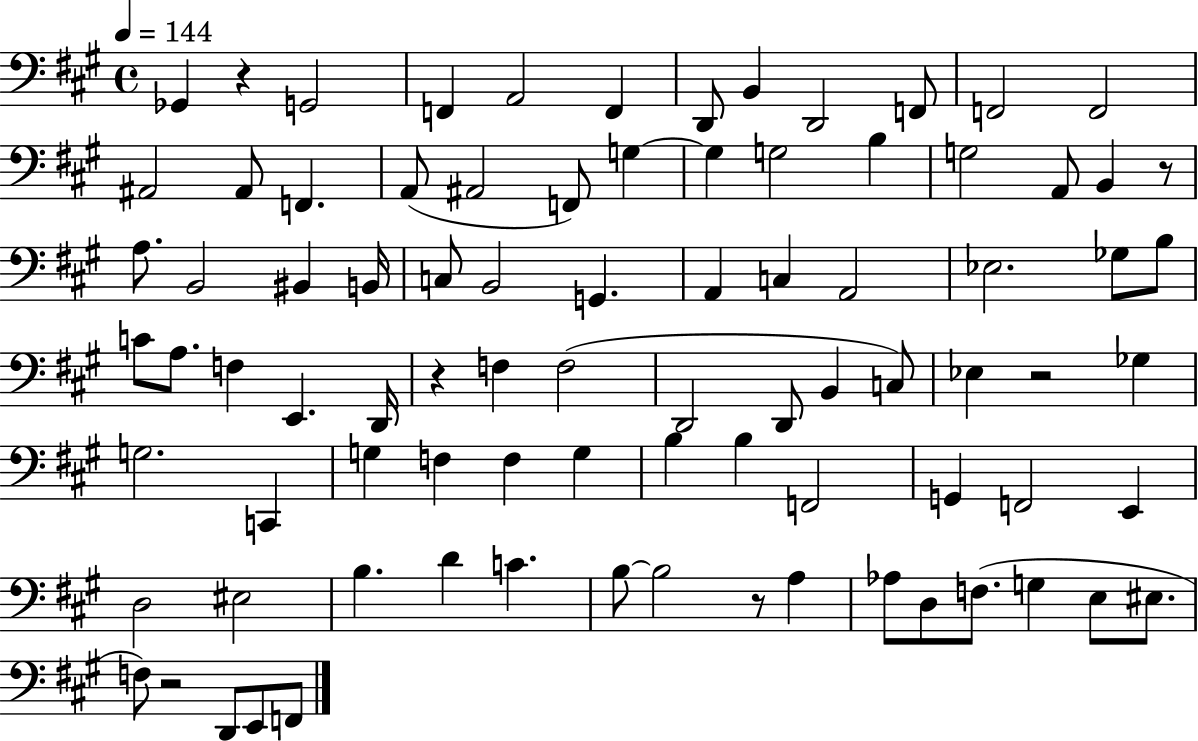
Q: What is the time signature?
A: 4/4